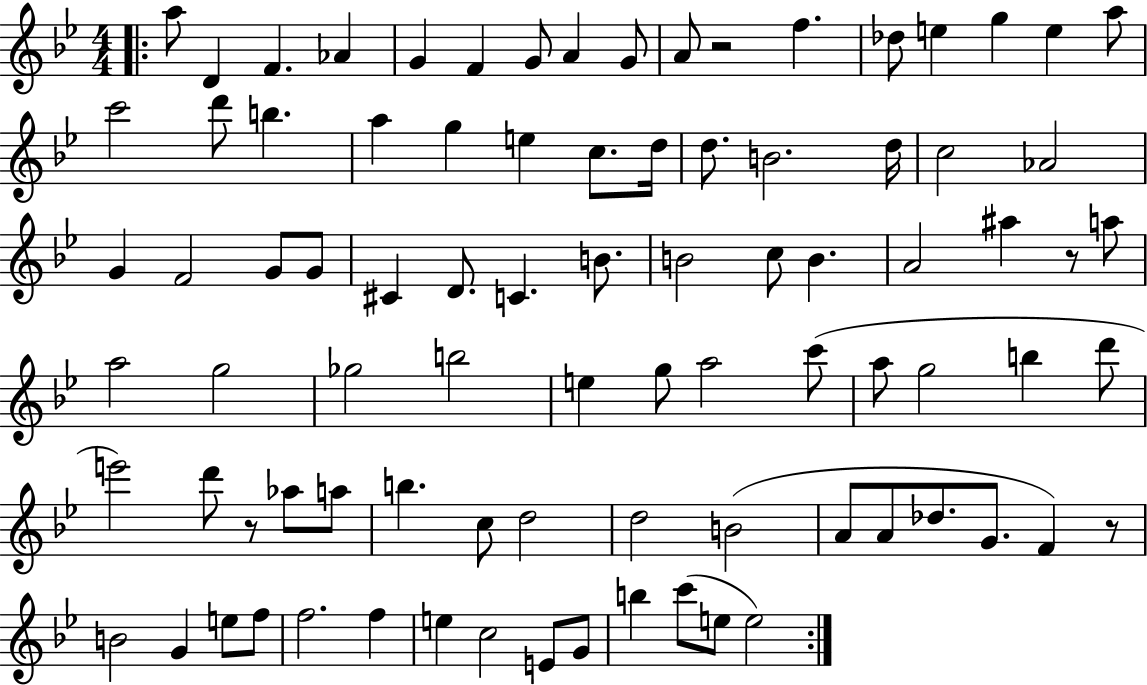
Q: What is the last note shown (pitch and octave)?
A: E5